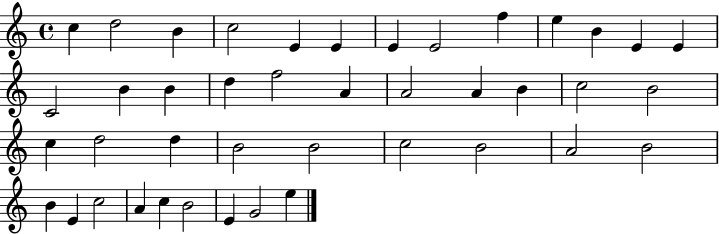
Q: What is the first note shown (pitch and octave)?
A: C5